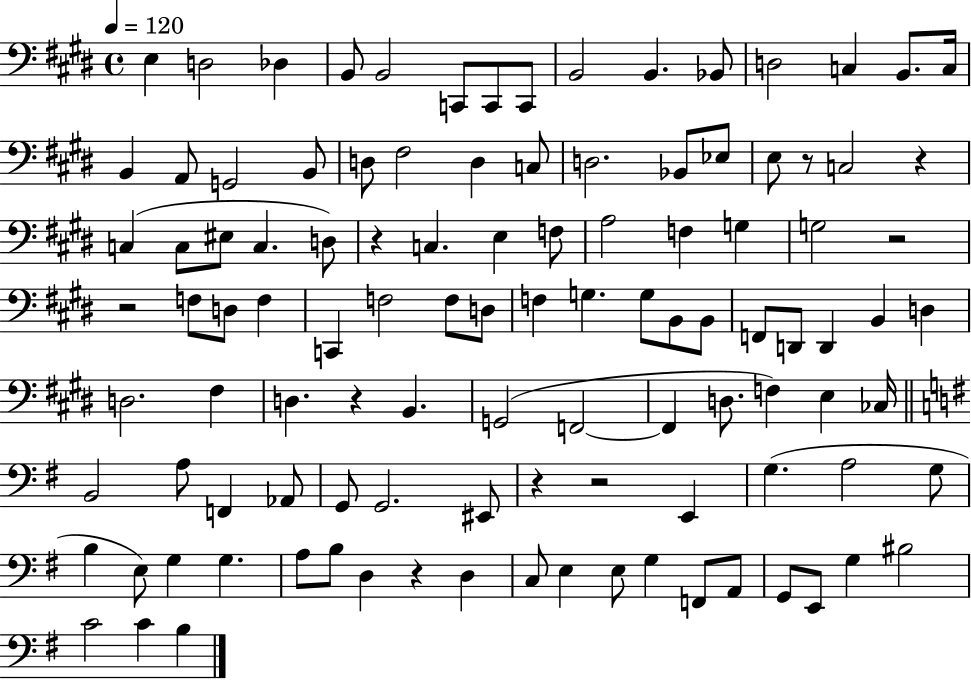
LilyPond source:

{
  \clef bass
  \time 4/4
  \defaultTimeSignature
  \key e \major
  \tempo 4 = 120
  e4 d2 des4 | b,8 b,2 c,8 c,8 c,8 | b,2 b,4. bes,8 | d2 c4 b,8. c16 | \break b,4 a,8 g,2 b,8 | d8 fis2 d4 c8 | d2. bes,8 ees8 | e8 r8 c2 r4 | \break c4( c8 eis8 c4. d8) | r4 c4. e4 f8 | a2 f4 g4 | g2 r2 | \break r2 f8 d8 f4 | c,4 f2 f8 d8 | f4 g4. g8 b,8 b,8 | f,8 d,8 d,4 b,4 d4 | \break d2. fis4 | d4. r4 b,4. | g,2( f,2~ | f,4 d8. f4) e4 ces16 | \break \bar "||" \break \key e \minor b,2 a8 f,4 aes,8 | g,8 g,2. eis,8 | r4 r2 e,4 | g4.( a2 g8 | \break b4 e8) g4 g4. | a8 b8 d4 r4 d4 | c8 e4 e8 g4 f,8 a,8 | g,8 e,8 g4 bis2 | \break c'2 c'4 b4 | \bar "|."
}